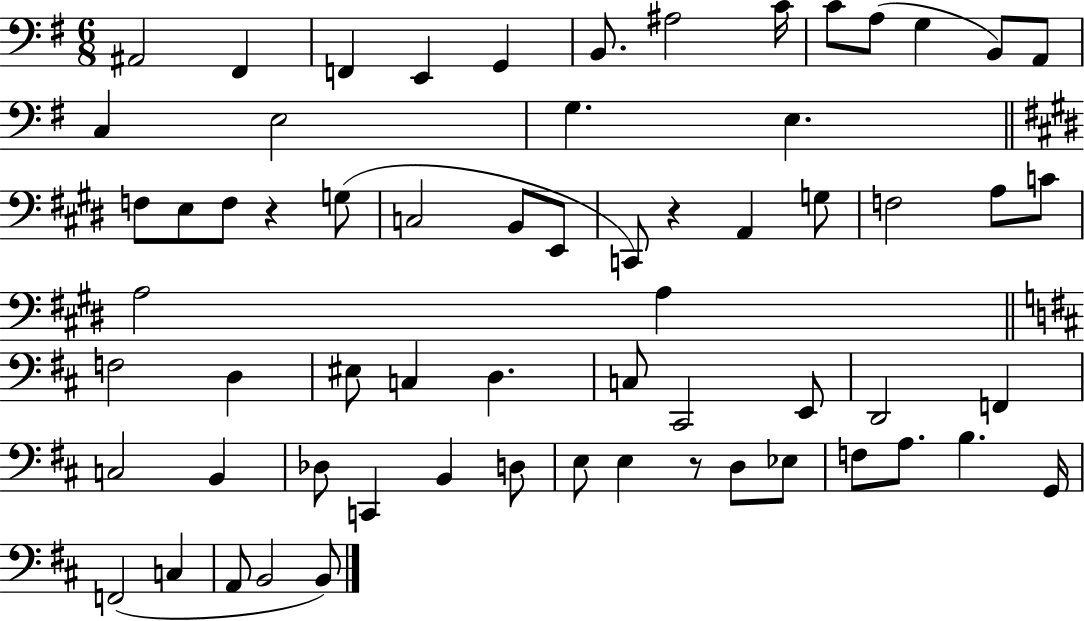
A#2/h F#2/q F2/q E2/q G2/q B2/e. A#3/h C4/s C4/e A3/e G3/q B2/e A2/e C3/q E3/h G3/q. E3/q. F3/e E3/e F3/e R/q G3/e C3/h B2/e E2/e C2/e R/q A2/q G3/e F3/h A3/e C4/e A3/h A3/q F3/h D3/q E#3/e C3/q D3/q. C3/e C#2/h E2/e D2/h F2/q C3/h B2/q Db3/e C2/q B2/q D3/e E3/e E3/q R/e D3/e Eb3/e F3/e A3/e. B3/q. G2/s F2/h C3/q A2/e B2/h B2/e